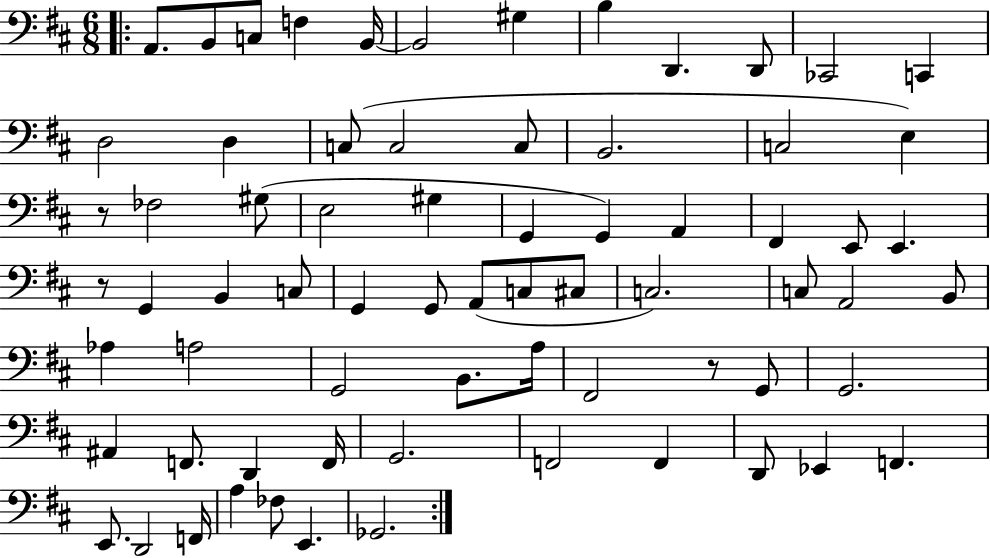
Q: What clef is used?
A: bass